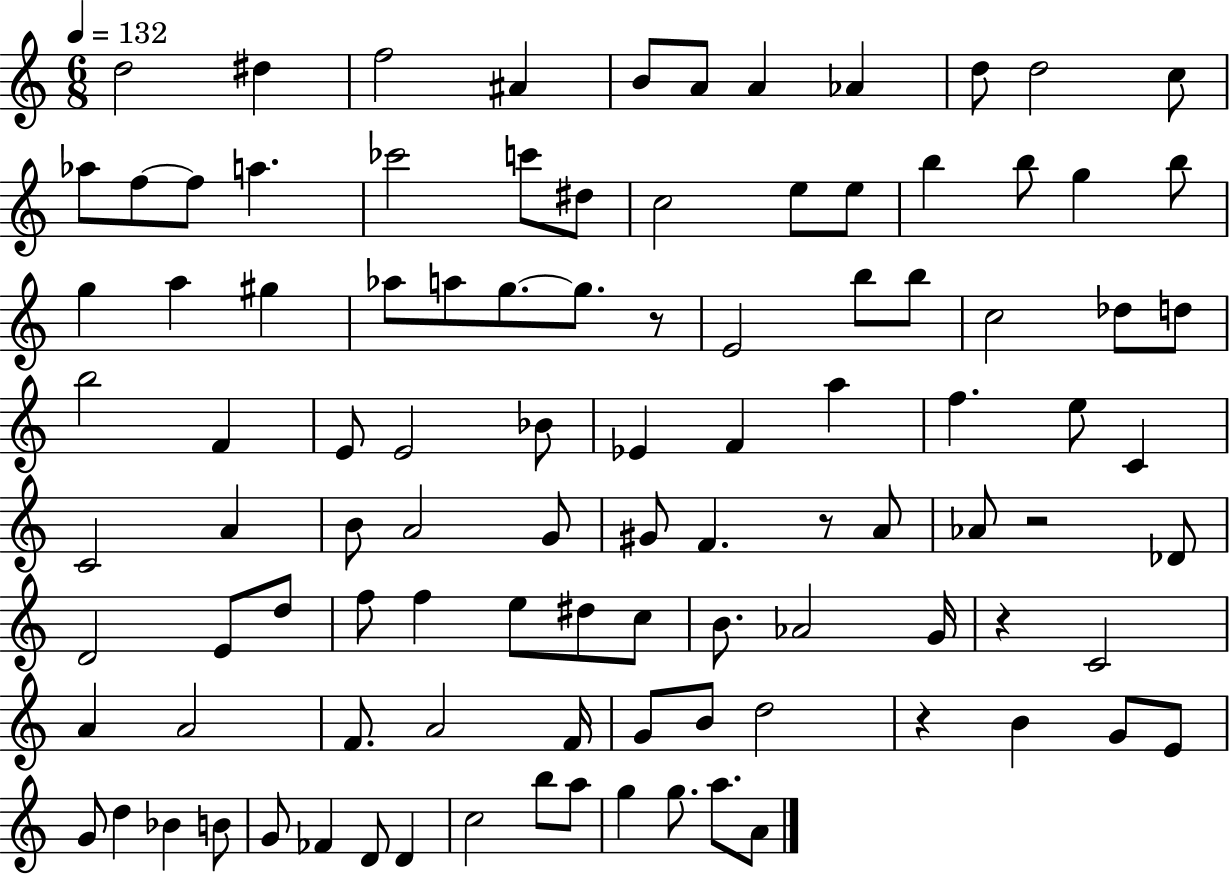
D5/h D#5/q F5/h A#4/q B4/e A4/e A4/q Ab4/q D5/e D5/h C5/e Ab5/e F5/e F5/e A5/q. Cb6/h C6/e D#5/e C5/h E5/e E5/e B5/q B5/e G5/q B5/e G5/q A5/q G#5/q Ab5/e A5/e G5/e. G5/e. R/e E4/h B5/e B5/e C5/h Db5/e D5/e B5/h F4/q E4/e E4/h Bb4/e Eb4/q F4/q A5/q F5/q. E5/e C4/q C4/h A4/q B4/e A4/h G4/e G#4/e F4/q. R/e A4/e Ab4/e R/h Db4/e D4/h E4/e D5/e F5/e F5/q E5/e D#5/e C5/e B4/e. Ab4/h G4/s R/q C4/h A4/q A4/h F4/e. A4/h F4/s G4/e B4/e D5/h R/q B4/q G4/e E4/e G4/e D5/q Bb4/q B4/e G4/e Fb4/q D4/e D4/q C5/h B5/e A5/e G5/q G5/e. A5/e. A4/e